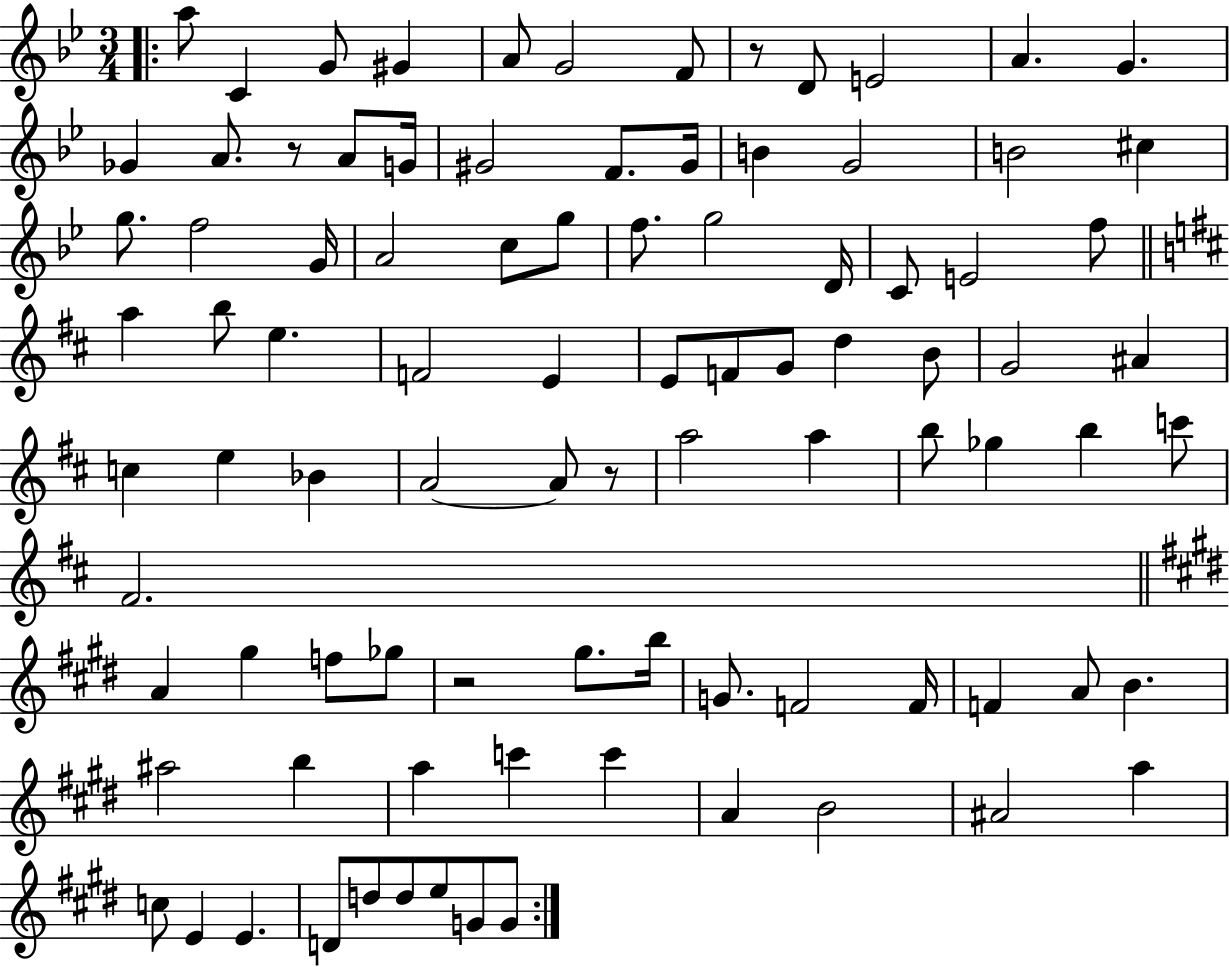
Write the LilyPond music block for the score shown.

{
  \clef treble
  \numericTimeSignature
  \time 3/4
  \key bes \major
  \repeat volta 2 { \bar ".|:" a''8 c'4 g'8 gis'4 | a'8 g'2 f'8 | r8 d'8 e'2 | a'4. g'4. | \break ges'4 a'8. r8 a'8 g'16 | gis'2 f'8. gis'16 | b'4 g'2 | b'2 cis''4 | \break g''8. f''2 g'16 | a'2 c''8 g''8 | f''8. g''2 d'16 | c'8 e'2 f''8 | \break \bar "||" \break \key d \major a''4 b''8 e''4. | f'2 e'4 | e'8 f'8 g'8 d''4 b'8 | g'2 ais'4 | \break c''4 e''4 bes'4 | a'2~ a'8 r8 | a''2 a''4 | b''8 ges''4 b''4 c'''8 | \break fis'2. | \bar "||" \break \key e \major a'4 gis''4 f''8 ges''8 | r2 gis''8. b''16 | g'8. f'2 f'16 | f'4 a'8 b'4. | \break ais''2 b''4 | a''4 c'''4 c'''4 | a'4 b'2 | ais'2 a''4 | \break c''8 e'4 e'4. | d'8 d''8 d''8 e''8 g'8 g'8 | }
}